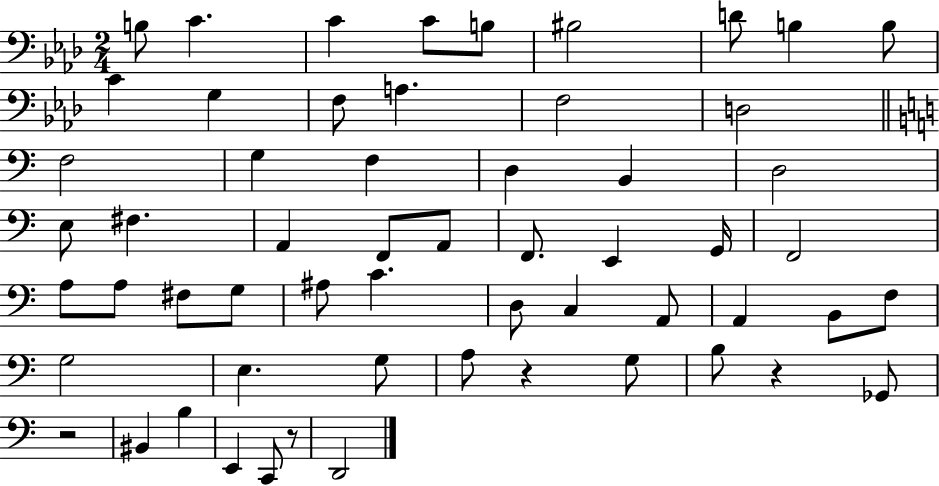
B3/e C4/q. C4/q C4/e B3/e B#3/h D4/e B3/q B3/e C4/q G3/q F3/e A3/q. F3/h D3/h F3/h G3/q F3/q D3/q B2/q D3/h E3/e F#3/q. A2/q F2/e A2/e F2/e. E2/q G2/s F2/h A3/e A3/e F#3/e G3/e A#3/e C4/q. D3/e C3/q A2/e A2/q B2/e F3/e G3/h E3/q. G3/e A3/e R/q G3/e B3/e R/q Gb2/e R/h B#2/q B3/q E2/q C2/e R/e D2/h